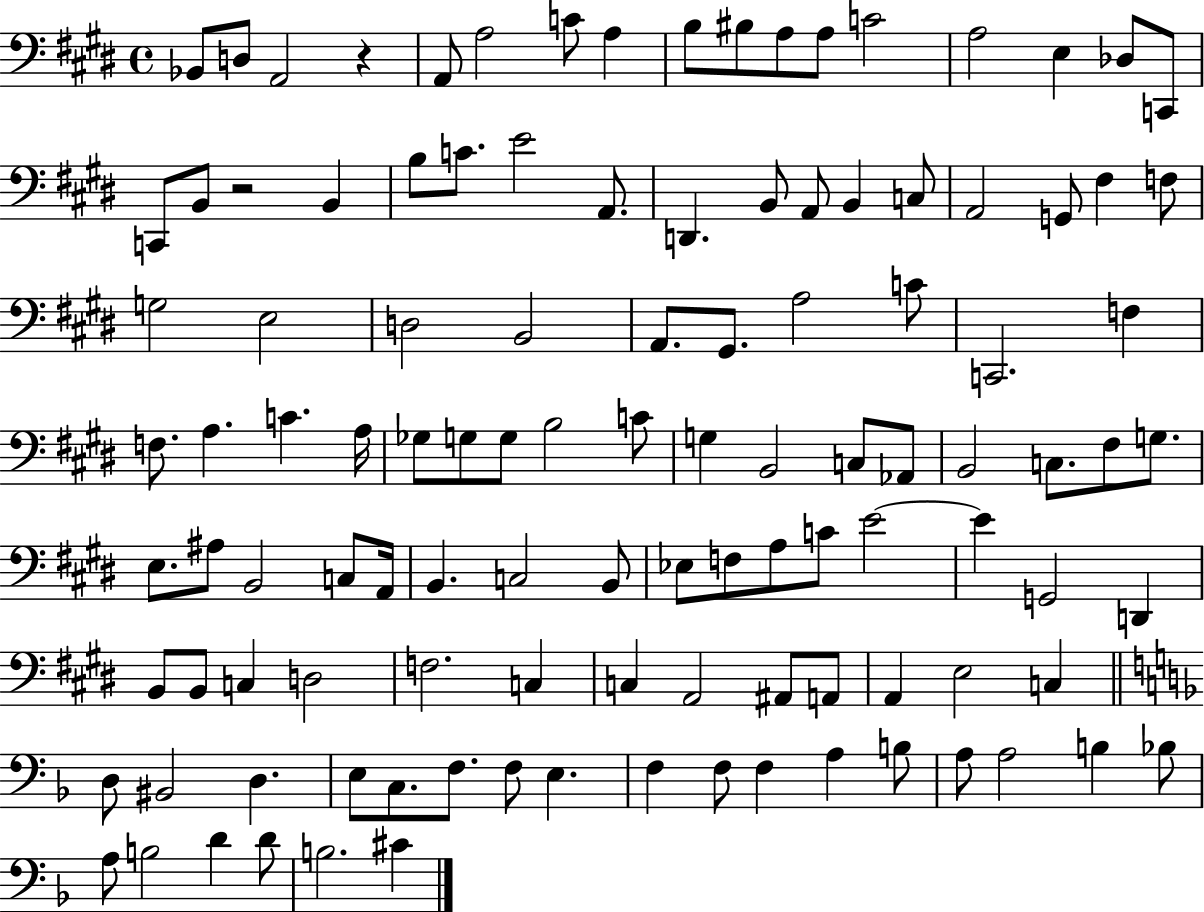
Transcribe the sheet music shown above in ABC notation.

X:1
T:
M:C
L:1/8
K:E clef=bass
_B,, =D, A,,4 z2 | A,, A,4 =C A,2 | B, ^B, A, A, =C4 | A,4 E,2 _D, =C,, |
=C,, B,, z4 B,,2 | B, =C3/2 E4 A,,3/2 | =D,,3 B,, A,, B,,2 =C, | A,,4 =G,, F,2 =F, |
=G,4 E,4 | =D,4 B,,4 | A,,3/2 G,,3/2 A,4 =C | =C,,6 =F,2 |
=F,3/2 A,3 =C3 A,/2 | _G, =G, =G, B,4 =C | =G,2 B,,4 =C, _A,, | B,,4 =C,3/2 F, =G,3/2 |
E,3/2 ^A, B,,4 =C, =A,,/2 | B,,3 =C,4 B,, | _E, =F, A, =C =E4- | E2 =G,,4 =D,,2 |
B,, B,, =C,2 =D,4 | =F,6 =C,2 | =C,2 A,,4 ^A,, =A,, | A,,2 E,4 =C,2 ||
K:Dm clef=bass
D, ^B,,4 D,3 | E, C,3/2 F,3/2 F, E,3 | F,2 F, F,2 A,2 =B, | A, A,4 =B,2 _B, |
A, =B,4 D2 D | =B,6 ^C2 |]